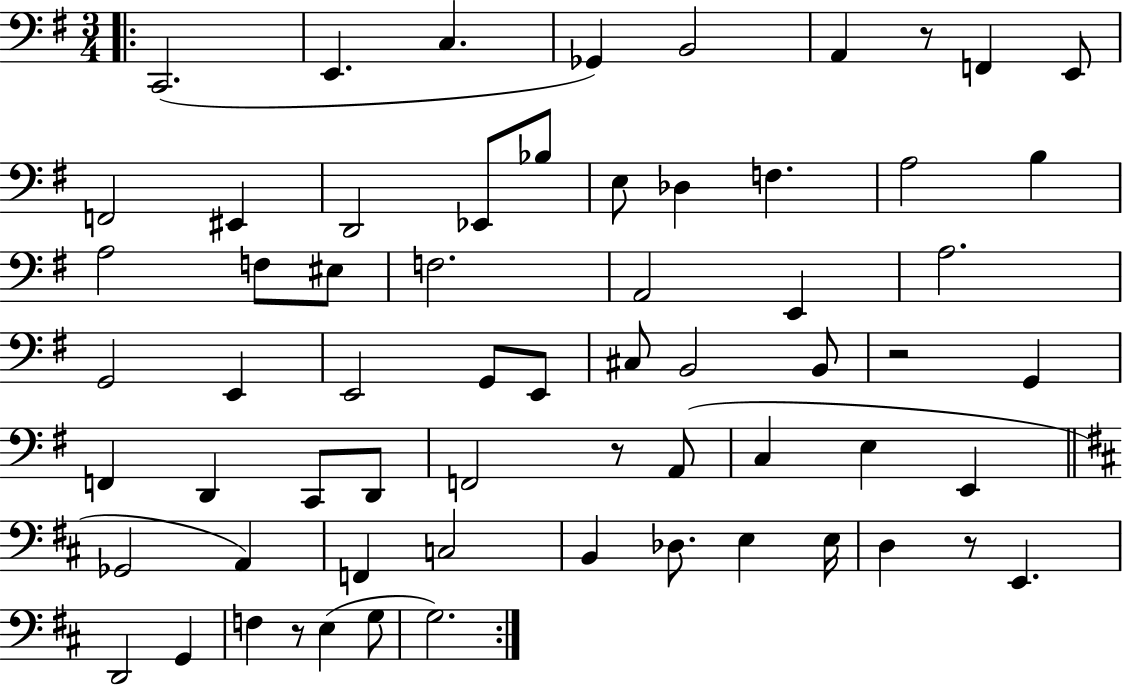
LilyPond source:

{
  \clef bass
  \numericTimeSignature
  \time 3/4
  \key g \major
  \repeat volta 2 { \bar ".|:" c,2.( | e,4. c4. | ges,4) b,2 | a,4 r8 f,4 e,8 | \break f,2 eis,4 | d,2 ees,8 bes8 | e8 des4 f4. | a2 b4 | \break a2 f8 eis8 | f2. | a,2 e,4 | a2. | \break g,2 e,4 | e,2 g,8 e,8 | cis8 b,2 b,8 | r2 g,4 | \break f,4 d,4 c,8 d,8 | f,2 r8 a,8( | c4 e4 e,4 | \bar "||" \break \key d \major ges,2 a,4) | f,4 c2 | b,4 des8. e4 e16 | d4 r8 e,4. | \break d,2 g,4 | f4 r8 e4( g8 | g2.) | }
}